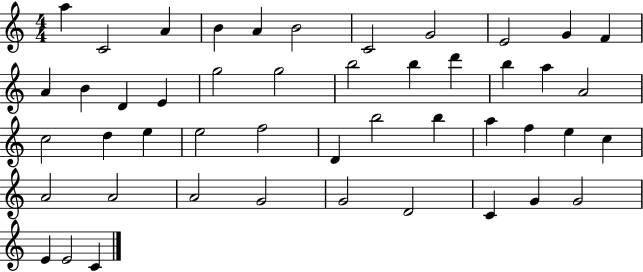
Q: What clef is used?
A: treble